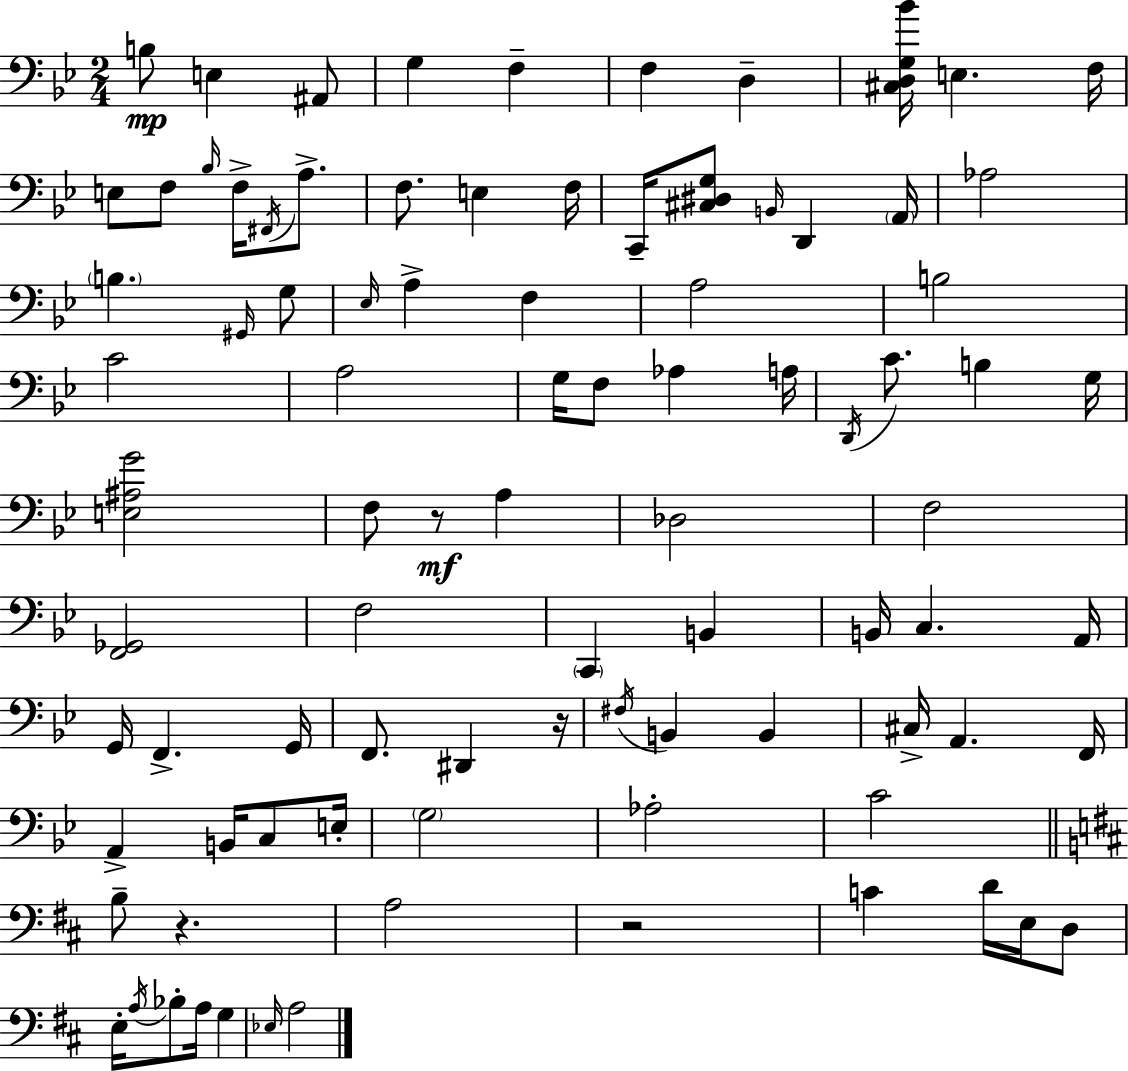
{
  \clef bass
  \numericTimeSignature
  \time 2/4
  \key g \minor
  b8\mp e4 ais,8 | g4 f4-- | f4 d4-- | <cis d g bes'>16 e4. f16 | \break e8 f8 \grace { bes16 } f16-> \acciaccatura { fis,16 } a8.-> | f8. e4 f16 | c,16-- <cis dis g>8 \grace { b,16 } d,4 \parenthesize a,16 | aes2 | \break \parenthesize b4. \grace { gis,16 } g8 | \grace { ees16 } a4-> f4 | a2 | b2 | \break c'2 | a2 | g16 f8 aes4 a16 | \acciaccatura { d,16 } c'8. b4 g16 | \break <e ais g'>2 | f8 r8\mf a4 | des2 | f2 | \break <f, ges,>2 | f2 | \parenthesize c,4 b,4 | b,16 c4. a,16 | \break g,16 f,4.-> g,16 | f,8. dis,4 r16 | \acciaccatura { fis16 } b,4 b,4 | cis16-> a,4. f,16 | \break a,4-> b,16 c8 e16-. | \parenthesize g2 | aes2-. | c'2 | \break \bar "||" \break \key d \major b8-- r4. | a2 | r2 | c'4 d'16 e16 d8 | \break e16-. \acciaccatura { a16 } bes8-. a16 g4 | \grace { ees16 } a2 | \bar "|."
}